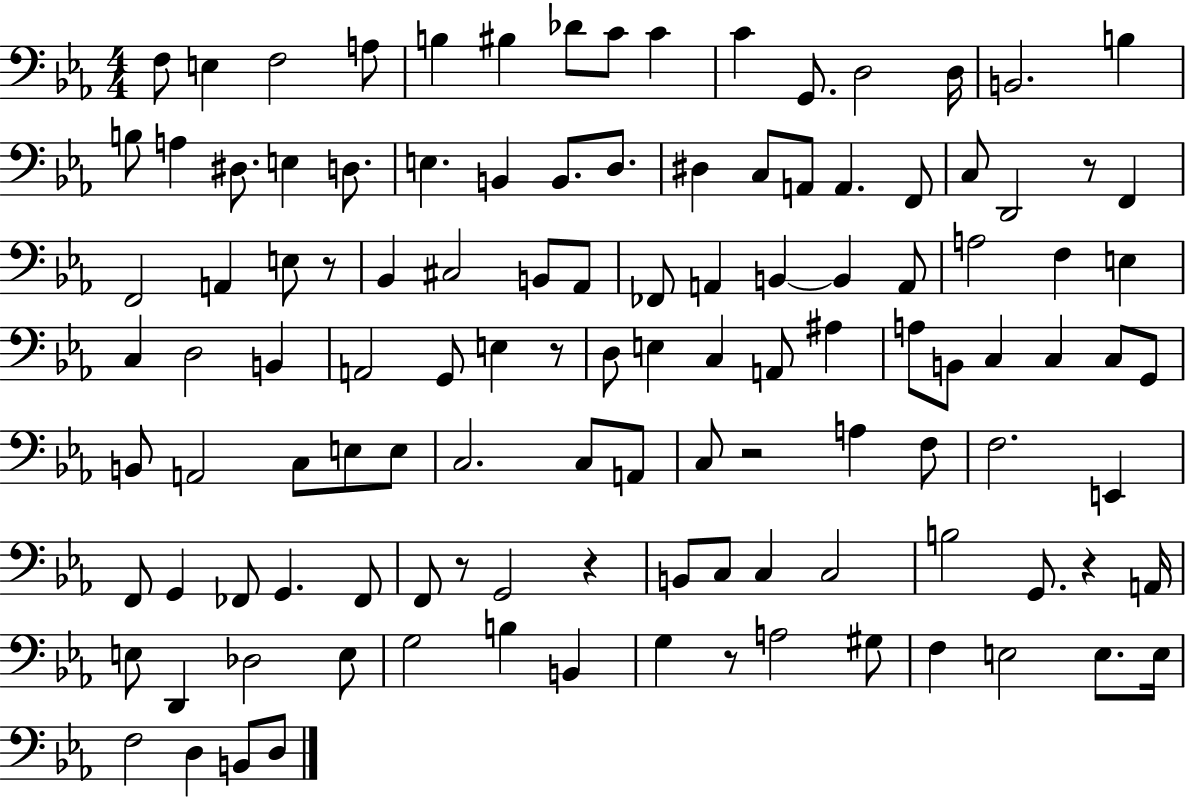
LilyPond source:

{
  \clef bass
  \numericTimeSignature
  \time 4/4
  \key ees \major
  f8 e4 f2 a8 | b4 bis4 des'8 c'8 c'4 | c'4 g,8. d2 d16 | b,2. b4 | \break b8 a4 dis8. e4 d8. | e4. b,4 b,8. d8. | dis4 c8 a,8 a,4. f,8 | c8 d,2 r8 f,4 | \break f,2 a,4 e8 r8 | bes,4 cis2 b,8 aes,8 | fes,8 a,4 b,4~ b,4 a,8 | a2 f4 e4 | \break c4 d2 b,4 | a,2 g,8 e4 r8 | d8 e4 c4 a,8 ais4 | a8 b,8 c4 c4 c8 g,8 | \break b,8 a,2 c8 e8 e8 | c2. c8 a,8 | c8 r2 a4 f8 | f2. e,4 | \break f,8 g,4 fes,8 g,4. fes,8 | f,8 r8 g,2 r4 | b,8 c8 c4 c2 | b2 g,8. r4 a,16 | \break e8 d,4 des2 e8 | g2 b4 b,4 | g4 r8 a2 gis8 | f4 e2 e8. e16 | \break f2 d4 b,8 d8 | \bar "|."
}